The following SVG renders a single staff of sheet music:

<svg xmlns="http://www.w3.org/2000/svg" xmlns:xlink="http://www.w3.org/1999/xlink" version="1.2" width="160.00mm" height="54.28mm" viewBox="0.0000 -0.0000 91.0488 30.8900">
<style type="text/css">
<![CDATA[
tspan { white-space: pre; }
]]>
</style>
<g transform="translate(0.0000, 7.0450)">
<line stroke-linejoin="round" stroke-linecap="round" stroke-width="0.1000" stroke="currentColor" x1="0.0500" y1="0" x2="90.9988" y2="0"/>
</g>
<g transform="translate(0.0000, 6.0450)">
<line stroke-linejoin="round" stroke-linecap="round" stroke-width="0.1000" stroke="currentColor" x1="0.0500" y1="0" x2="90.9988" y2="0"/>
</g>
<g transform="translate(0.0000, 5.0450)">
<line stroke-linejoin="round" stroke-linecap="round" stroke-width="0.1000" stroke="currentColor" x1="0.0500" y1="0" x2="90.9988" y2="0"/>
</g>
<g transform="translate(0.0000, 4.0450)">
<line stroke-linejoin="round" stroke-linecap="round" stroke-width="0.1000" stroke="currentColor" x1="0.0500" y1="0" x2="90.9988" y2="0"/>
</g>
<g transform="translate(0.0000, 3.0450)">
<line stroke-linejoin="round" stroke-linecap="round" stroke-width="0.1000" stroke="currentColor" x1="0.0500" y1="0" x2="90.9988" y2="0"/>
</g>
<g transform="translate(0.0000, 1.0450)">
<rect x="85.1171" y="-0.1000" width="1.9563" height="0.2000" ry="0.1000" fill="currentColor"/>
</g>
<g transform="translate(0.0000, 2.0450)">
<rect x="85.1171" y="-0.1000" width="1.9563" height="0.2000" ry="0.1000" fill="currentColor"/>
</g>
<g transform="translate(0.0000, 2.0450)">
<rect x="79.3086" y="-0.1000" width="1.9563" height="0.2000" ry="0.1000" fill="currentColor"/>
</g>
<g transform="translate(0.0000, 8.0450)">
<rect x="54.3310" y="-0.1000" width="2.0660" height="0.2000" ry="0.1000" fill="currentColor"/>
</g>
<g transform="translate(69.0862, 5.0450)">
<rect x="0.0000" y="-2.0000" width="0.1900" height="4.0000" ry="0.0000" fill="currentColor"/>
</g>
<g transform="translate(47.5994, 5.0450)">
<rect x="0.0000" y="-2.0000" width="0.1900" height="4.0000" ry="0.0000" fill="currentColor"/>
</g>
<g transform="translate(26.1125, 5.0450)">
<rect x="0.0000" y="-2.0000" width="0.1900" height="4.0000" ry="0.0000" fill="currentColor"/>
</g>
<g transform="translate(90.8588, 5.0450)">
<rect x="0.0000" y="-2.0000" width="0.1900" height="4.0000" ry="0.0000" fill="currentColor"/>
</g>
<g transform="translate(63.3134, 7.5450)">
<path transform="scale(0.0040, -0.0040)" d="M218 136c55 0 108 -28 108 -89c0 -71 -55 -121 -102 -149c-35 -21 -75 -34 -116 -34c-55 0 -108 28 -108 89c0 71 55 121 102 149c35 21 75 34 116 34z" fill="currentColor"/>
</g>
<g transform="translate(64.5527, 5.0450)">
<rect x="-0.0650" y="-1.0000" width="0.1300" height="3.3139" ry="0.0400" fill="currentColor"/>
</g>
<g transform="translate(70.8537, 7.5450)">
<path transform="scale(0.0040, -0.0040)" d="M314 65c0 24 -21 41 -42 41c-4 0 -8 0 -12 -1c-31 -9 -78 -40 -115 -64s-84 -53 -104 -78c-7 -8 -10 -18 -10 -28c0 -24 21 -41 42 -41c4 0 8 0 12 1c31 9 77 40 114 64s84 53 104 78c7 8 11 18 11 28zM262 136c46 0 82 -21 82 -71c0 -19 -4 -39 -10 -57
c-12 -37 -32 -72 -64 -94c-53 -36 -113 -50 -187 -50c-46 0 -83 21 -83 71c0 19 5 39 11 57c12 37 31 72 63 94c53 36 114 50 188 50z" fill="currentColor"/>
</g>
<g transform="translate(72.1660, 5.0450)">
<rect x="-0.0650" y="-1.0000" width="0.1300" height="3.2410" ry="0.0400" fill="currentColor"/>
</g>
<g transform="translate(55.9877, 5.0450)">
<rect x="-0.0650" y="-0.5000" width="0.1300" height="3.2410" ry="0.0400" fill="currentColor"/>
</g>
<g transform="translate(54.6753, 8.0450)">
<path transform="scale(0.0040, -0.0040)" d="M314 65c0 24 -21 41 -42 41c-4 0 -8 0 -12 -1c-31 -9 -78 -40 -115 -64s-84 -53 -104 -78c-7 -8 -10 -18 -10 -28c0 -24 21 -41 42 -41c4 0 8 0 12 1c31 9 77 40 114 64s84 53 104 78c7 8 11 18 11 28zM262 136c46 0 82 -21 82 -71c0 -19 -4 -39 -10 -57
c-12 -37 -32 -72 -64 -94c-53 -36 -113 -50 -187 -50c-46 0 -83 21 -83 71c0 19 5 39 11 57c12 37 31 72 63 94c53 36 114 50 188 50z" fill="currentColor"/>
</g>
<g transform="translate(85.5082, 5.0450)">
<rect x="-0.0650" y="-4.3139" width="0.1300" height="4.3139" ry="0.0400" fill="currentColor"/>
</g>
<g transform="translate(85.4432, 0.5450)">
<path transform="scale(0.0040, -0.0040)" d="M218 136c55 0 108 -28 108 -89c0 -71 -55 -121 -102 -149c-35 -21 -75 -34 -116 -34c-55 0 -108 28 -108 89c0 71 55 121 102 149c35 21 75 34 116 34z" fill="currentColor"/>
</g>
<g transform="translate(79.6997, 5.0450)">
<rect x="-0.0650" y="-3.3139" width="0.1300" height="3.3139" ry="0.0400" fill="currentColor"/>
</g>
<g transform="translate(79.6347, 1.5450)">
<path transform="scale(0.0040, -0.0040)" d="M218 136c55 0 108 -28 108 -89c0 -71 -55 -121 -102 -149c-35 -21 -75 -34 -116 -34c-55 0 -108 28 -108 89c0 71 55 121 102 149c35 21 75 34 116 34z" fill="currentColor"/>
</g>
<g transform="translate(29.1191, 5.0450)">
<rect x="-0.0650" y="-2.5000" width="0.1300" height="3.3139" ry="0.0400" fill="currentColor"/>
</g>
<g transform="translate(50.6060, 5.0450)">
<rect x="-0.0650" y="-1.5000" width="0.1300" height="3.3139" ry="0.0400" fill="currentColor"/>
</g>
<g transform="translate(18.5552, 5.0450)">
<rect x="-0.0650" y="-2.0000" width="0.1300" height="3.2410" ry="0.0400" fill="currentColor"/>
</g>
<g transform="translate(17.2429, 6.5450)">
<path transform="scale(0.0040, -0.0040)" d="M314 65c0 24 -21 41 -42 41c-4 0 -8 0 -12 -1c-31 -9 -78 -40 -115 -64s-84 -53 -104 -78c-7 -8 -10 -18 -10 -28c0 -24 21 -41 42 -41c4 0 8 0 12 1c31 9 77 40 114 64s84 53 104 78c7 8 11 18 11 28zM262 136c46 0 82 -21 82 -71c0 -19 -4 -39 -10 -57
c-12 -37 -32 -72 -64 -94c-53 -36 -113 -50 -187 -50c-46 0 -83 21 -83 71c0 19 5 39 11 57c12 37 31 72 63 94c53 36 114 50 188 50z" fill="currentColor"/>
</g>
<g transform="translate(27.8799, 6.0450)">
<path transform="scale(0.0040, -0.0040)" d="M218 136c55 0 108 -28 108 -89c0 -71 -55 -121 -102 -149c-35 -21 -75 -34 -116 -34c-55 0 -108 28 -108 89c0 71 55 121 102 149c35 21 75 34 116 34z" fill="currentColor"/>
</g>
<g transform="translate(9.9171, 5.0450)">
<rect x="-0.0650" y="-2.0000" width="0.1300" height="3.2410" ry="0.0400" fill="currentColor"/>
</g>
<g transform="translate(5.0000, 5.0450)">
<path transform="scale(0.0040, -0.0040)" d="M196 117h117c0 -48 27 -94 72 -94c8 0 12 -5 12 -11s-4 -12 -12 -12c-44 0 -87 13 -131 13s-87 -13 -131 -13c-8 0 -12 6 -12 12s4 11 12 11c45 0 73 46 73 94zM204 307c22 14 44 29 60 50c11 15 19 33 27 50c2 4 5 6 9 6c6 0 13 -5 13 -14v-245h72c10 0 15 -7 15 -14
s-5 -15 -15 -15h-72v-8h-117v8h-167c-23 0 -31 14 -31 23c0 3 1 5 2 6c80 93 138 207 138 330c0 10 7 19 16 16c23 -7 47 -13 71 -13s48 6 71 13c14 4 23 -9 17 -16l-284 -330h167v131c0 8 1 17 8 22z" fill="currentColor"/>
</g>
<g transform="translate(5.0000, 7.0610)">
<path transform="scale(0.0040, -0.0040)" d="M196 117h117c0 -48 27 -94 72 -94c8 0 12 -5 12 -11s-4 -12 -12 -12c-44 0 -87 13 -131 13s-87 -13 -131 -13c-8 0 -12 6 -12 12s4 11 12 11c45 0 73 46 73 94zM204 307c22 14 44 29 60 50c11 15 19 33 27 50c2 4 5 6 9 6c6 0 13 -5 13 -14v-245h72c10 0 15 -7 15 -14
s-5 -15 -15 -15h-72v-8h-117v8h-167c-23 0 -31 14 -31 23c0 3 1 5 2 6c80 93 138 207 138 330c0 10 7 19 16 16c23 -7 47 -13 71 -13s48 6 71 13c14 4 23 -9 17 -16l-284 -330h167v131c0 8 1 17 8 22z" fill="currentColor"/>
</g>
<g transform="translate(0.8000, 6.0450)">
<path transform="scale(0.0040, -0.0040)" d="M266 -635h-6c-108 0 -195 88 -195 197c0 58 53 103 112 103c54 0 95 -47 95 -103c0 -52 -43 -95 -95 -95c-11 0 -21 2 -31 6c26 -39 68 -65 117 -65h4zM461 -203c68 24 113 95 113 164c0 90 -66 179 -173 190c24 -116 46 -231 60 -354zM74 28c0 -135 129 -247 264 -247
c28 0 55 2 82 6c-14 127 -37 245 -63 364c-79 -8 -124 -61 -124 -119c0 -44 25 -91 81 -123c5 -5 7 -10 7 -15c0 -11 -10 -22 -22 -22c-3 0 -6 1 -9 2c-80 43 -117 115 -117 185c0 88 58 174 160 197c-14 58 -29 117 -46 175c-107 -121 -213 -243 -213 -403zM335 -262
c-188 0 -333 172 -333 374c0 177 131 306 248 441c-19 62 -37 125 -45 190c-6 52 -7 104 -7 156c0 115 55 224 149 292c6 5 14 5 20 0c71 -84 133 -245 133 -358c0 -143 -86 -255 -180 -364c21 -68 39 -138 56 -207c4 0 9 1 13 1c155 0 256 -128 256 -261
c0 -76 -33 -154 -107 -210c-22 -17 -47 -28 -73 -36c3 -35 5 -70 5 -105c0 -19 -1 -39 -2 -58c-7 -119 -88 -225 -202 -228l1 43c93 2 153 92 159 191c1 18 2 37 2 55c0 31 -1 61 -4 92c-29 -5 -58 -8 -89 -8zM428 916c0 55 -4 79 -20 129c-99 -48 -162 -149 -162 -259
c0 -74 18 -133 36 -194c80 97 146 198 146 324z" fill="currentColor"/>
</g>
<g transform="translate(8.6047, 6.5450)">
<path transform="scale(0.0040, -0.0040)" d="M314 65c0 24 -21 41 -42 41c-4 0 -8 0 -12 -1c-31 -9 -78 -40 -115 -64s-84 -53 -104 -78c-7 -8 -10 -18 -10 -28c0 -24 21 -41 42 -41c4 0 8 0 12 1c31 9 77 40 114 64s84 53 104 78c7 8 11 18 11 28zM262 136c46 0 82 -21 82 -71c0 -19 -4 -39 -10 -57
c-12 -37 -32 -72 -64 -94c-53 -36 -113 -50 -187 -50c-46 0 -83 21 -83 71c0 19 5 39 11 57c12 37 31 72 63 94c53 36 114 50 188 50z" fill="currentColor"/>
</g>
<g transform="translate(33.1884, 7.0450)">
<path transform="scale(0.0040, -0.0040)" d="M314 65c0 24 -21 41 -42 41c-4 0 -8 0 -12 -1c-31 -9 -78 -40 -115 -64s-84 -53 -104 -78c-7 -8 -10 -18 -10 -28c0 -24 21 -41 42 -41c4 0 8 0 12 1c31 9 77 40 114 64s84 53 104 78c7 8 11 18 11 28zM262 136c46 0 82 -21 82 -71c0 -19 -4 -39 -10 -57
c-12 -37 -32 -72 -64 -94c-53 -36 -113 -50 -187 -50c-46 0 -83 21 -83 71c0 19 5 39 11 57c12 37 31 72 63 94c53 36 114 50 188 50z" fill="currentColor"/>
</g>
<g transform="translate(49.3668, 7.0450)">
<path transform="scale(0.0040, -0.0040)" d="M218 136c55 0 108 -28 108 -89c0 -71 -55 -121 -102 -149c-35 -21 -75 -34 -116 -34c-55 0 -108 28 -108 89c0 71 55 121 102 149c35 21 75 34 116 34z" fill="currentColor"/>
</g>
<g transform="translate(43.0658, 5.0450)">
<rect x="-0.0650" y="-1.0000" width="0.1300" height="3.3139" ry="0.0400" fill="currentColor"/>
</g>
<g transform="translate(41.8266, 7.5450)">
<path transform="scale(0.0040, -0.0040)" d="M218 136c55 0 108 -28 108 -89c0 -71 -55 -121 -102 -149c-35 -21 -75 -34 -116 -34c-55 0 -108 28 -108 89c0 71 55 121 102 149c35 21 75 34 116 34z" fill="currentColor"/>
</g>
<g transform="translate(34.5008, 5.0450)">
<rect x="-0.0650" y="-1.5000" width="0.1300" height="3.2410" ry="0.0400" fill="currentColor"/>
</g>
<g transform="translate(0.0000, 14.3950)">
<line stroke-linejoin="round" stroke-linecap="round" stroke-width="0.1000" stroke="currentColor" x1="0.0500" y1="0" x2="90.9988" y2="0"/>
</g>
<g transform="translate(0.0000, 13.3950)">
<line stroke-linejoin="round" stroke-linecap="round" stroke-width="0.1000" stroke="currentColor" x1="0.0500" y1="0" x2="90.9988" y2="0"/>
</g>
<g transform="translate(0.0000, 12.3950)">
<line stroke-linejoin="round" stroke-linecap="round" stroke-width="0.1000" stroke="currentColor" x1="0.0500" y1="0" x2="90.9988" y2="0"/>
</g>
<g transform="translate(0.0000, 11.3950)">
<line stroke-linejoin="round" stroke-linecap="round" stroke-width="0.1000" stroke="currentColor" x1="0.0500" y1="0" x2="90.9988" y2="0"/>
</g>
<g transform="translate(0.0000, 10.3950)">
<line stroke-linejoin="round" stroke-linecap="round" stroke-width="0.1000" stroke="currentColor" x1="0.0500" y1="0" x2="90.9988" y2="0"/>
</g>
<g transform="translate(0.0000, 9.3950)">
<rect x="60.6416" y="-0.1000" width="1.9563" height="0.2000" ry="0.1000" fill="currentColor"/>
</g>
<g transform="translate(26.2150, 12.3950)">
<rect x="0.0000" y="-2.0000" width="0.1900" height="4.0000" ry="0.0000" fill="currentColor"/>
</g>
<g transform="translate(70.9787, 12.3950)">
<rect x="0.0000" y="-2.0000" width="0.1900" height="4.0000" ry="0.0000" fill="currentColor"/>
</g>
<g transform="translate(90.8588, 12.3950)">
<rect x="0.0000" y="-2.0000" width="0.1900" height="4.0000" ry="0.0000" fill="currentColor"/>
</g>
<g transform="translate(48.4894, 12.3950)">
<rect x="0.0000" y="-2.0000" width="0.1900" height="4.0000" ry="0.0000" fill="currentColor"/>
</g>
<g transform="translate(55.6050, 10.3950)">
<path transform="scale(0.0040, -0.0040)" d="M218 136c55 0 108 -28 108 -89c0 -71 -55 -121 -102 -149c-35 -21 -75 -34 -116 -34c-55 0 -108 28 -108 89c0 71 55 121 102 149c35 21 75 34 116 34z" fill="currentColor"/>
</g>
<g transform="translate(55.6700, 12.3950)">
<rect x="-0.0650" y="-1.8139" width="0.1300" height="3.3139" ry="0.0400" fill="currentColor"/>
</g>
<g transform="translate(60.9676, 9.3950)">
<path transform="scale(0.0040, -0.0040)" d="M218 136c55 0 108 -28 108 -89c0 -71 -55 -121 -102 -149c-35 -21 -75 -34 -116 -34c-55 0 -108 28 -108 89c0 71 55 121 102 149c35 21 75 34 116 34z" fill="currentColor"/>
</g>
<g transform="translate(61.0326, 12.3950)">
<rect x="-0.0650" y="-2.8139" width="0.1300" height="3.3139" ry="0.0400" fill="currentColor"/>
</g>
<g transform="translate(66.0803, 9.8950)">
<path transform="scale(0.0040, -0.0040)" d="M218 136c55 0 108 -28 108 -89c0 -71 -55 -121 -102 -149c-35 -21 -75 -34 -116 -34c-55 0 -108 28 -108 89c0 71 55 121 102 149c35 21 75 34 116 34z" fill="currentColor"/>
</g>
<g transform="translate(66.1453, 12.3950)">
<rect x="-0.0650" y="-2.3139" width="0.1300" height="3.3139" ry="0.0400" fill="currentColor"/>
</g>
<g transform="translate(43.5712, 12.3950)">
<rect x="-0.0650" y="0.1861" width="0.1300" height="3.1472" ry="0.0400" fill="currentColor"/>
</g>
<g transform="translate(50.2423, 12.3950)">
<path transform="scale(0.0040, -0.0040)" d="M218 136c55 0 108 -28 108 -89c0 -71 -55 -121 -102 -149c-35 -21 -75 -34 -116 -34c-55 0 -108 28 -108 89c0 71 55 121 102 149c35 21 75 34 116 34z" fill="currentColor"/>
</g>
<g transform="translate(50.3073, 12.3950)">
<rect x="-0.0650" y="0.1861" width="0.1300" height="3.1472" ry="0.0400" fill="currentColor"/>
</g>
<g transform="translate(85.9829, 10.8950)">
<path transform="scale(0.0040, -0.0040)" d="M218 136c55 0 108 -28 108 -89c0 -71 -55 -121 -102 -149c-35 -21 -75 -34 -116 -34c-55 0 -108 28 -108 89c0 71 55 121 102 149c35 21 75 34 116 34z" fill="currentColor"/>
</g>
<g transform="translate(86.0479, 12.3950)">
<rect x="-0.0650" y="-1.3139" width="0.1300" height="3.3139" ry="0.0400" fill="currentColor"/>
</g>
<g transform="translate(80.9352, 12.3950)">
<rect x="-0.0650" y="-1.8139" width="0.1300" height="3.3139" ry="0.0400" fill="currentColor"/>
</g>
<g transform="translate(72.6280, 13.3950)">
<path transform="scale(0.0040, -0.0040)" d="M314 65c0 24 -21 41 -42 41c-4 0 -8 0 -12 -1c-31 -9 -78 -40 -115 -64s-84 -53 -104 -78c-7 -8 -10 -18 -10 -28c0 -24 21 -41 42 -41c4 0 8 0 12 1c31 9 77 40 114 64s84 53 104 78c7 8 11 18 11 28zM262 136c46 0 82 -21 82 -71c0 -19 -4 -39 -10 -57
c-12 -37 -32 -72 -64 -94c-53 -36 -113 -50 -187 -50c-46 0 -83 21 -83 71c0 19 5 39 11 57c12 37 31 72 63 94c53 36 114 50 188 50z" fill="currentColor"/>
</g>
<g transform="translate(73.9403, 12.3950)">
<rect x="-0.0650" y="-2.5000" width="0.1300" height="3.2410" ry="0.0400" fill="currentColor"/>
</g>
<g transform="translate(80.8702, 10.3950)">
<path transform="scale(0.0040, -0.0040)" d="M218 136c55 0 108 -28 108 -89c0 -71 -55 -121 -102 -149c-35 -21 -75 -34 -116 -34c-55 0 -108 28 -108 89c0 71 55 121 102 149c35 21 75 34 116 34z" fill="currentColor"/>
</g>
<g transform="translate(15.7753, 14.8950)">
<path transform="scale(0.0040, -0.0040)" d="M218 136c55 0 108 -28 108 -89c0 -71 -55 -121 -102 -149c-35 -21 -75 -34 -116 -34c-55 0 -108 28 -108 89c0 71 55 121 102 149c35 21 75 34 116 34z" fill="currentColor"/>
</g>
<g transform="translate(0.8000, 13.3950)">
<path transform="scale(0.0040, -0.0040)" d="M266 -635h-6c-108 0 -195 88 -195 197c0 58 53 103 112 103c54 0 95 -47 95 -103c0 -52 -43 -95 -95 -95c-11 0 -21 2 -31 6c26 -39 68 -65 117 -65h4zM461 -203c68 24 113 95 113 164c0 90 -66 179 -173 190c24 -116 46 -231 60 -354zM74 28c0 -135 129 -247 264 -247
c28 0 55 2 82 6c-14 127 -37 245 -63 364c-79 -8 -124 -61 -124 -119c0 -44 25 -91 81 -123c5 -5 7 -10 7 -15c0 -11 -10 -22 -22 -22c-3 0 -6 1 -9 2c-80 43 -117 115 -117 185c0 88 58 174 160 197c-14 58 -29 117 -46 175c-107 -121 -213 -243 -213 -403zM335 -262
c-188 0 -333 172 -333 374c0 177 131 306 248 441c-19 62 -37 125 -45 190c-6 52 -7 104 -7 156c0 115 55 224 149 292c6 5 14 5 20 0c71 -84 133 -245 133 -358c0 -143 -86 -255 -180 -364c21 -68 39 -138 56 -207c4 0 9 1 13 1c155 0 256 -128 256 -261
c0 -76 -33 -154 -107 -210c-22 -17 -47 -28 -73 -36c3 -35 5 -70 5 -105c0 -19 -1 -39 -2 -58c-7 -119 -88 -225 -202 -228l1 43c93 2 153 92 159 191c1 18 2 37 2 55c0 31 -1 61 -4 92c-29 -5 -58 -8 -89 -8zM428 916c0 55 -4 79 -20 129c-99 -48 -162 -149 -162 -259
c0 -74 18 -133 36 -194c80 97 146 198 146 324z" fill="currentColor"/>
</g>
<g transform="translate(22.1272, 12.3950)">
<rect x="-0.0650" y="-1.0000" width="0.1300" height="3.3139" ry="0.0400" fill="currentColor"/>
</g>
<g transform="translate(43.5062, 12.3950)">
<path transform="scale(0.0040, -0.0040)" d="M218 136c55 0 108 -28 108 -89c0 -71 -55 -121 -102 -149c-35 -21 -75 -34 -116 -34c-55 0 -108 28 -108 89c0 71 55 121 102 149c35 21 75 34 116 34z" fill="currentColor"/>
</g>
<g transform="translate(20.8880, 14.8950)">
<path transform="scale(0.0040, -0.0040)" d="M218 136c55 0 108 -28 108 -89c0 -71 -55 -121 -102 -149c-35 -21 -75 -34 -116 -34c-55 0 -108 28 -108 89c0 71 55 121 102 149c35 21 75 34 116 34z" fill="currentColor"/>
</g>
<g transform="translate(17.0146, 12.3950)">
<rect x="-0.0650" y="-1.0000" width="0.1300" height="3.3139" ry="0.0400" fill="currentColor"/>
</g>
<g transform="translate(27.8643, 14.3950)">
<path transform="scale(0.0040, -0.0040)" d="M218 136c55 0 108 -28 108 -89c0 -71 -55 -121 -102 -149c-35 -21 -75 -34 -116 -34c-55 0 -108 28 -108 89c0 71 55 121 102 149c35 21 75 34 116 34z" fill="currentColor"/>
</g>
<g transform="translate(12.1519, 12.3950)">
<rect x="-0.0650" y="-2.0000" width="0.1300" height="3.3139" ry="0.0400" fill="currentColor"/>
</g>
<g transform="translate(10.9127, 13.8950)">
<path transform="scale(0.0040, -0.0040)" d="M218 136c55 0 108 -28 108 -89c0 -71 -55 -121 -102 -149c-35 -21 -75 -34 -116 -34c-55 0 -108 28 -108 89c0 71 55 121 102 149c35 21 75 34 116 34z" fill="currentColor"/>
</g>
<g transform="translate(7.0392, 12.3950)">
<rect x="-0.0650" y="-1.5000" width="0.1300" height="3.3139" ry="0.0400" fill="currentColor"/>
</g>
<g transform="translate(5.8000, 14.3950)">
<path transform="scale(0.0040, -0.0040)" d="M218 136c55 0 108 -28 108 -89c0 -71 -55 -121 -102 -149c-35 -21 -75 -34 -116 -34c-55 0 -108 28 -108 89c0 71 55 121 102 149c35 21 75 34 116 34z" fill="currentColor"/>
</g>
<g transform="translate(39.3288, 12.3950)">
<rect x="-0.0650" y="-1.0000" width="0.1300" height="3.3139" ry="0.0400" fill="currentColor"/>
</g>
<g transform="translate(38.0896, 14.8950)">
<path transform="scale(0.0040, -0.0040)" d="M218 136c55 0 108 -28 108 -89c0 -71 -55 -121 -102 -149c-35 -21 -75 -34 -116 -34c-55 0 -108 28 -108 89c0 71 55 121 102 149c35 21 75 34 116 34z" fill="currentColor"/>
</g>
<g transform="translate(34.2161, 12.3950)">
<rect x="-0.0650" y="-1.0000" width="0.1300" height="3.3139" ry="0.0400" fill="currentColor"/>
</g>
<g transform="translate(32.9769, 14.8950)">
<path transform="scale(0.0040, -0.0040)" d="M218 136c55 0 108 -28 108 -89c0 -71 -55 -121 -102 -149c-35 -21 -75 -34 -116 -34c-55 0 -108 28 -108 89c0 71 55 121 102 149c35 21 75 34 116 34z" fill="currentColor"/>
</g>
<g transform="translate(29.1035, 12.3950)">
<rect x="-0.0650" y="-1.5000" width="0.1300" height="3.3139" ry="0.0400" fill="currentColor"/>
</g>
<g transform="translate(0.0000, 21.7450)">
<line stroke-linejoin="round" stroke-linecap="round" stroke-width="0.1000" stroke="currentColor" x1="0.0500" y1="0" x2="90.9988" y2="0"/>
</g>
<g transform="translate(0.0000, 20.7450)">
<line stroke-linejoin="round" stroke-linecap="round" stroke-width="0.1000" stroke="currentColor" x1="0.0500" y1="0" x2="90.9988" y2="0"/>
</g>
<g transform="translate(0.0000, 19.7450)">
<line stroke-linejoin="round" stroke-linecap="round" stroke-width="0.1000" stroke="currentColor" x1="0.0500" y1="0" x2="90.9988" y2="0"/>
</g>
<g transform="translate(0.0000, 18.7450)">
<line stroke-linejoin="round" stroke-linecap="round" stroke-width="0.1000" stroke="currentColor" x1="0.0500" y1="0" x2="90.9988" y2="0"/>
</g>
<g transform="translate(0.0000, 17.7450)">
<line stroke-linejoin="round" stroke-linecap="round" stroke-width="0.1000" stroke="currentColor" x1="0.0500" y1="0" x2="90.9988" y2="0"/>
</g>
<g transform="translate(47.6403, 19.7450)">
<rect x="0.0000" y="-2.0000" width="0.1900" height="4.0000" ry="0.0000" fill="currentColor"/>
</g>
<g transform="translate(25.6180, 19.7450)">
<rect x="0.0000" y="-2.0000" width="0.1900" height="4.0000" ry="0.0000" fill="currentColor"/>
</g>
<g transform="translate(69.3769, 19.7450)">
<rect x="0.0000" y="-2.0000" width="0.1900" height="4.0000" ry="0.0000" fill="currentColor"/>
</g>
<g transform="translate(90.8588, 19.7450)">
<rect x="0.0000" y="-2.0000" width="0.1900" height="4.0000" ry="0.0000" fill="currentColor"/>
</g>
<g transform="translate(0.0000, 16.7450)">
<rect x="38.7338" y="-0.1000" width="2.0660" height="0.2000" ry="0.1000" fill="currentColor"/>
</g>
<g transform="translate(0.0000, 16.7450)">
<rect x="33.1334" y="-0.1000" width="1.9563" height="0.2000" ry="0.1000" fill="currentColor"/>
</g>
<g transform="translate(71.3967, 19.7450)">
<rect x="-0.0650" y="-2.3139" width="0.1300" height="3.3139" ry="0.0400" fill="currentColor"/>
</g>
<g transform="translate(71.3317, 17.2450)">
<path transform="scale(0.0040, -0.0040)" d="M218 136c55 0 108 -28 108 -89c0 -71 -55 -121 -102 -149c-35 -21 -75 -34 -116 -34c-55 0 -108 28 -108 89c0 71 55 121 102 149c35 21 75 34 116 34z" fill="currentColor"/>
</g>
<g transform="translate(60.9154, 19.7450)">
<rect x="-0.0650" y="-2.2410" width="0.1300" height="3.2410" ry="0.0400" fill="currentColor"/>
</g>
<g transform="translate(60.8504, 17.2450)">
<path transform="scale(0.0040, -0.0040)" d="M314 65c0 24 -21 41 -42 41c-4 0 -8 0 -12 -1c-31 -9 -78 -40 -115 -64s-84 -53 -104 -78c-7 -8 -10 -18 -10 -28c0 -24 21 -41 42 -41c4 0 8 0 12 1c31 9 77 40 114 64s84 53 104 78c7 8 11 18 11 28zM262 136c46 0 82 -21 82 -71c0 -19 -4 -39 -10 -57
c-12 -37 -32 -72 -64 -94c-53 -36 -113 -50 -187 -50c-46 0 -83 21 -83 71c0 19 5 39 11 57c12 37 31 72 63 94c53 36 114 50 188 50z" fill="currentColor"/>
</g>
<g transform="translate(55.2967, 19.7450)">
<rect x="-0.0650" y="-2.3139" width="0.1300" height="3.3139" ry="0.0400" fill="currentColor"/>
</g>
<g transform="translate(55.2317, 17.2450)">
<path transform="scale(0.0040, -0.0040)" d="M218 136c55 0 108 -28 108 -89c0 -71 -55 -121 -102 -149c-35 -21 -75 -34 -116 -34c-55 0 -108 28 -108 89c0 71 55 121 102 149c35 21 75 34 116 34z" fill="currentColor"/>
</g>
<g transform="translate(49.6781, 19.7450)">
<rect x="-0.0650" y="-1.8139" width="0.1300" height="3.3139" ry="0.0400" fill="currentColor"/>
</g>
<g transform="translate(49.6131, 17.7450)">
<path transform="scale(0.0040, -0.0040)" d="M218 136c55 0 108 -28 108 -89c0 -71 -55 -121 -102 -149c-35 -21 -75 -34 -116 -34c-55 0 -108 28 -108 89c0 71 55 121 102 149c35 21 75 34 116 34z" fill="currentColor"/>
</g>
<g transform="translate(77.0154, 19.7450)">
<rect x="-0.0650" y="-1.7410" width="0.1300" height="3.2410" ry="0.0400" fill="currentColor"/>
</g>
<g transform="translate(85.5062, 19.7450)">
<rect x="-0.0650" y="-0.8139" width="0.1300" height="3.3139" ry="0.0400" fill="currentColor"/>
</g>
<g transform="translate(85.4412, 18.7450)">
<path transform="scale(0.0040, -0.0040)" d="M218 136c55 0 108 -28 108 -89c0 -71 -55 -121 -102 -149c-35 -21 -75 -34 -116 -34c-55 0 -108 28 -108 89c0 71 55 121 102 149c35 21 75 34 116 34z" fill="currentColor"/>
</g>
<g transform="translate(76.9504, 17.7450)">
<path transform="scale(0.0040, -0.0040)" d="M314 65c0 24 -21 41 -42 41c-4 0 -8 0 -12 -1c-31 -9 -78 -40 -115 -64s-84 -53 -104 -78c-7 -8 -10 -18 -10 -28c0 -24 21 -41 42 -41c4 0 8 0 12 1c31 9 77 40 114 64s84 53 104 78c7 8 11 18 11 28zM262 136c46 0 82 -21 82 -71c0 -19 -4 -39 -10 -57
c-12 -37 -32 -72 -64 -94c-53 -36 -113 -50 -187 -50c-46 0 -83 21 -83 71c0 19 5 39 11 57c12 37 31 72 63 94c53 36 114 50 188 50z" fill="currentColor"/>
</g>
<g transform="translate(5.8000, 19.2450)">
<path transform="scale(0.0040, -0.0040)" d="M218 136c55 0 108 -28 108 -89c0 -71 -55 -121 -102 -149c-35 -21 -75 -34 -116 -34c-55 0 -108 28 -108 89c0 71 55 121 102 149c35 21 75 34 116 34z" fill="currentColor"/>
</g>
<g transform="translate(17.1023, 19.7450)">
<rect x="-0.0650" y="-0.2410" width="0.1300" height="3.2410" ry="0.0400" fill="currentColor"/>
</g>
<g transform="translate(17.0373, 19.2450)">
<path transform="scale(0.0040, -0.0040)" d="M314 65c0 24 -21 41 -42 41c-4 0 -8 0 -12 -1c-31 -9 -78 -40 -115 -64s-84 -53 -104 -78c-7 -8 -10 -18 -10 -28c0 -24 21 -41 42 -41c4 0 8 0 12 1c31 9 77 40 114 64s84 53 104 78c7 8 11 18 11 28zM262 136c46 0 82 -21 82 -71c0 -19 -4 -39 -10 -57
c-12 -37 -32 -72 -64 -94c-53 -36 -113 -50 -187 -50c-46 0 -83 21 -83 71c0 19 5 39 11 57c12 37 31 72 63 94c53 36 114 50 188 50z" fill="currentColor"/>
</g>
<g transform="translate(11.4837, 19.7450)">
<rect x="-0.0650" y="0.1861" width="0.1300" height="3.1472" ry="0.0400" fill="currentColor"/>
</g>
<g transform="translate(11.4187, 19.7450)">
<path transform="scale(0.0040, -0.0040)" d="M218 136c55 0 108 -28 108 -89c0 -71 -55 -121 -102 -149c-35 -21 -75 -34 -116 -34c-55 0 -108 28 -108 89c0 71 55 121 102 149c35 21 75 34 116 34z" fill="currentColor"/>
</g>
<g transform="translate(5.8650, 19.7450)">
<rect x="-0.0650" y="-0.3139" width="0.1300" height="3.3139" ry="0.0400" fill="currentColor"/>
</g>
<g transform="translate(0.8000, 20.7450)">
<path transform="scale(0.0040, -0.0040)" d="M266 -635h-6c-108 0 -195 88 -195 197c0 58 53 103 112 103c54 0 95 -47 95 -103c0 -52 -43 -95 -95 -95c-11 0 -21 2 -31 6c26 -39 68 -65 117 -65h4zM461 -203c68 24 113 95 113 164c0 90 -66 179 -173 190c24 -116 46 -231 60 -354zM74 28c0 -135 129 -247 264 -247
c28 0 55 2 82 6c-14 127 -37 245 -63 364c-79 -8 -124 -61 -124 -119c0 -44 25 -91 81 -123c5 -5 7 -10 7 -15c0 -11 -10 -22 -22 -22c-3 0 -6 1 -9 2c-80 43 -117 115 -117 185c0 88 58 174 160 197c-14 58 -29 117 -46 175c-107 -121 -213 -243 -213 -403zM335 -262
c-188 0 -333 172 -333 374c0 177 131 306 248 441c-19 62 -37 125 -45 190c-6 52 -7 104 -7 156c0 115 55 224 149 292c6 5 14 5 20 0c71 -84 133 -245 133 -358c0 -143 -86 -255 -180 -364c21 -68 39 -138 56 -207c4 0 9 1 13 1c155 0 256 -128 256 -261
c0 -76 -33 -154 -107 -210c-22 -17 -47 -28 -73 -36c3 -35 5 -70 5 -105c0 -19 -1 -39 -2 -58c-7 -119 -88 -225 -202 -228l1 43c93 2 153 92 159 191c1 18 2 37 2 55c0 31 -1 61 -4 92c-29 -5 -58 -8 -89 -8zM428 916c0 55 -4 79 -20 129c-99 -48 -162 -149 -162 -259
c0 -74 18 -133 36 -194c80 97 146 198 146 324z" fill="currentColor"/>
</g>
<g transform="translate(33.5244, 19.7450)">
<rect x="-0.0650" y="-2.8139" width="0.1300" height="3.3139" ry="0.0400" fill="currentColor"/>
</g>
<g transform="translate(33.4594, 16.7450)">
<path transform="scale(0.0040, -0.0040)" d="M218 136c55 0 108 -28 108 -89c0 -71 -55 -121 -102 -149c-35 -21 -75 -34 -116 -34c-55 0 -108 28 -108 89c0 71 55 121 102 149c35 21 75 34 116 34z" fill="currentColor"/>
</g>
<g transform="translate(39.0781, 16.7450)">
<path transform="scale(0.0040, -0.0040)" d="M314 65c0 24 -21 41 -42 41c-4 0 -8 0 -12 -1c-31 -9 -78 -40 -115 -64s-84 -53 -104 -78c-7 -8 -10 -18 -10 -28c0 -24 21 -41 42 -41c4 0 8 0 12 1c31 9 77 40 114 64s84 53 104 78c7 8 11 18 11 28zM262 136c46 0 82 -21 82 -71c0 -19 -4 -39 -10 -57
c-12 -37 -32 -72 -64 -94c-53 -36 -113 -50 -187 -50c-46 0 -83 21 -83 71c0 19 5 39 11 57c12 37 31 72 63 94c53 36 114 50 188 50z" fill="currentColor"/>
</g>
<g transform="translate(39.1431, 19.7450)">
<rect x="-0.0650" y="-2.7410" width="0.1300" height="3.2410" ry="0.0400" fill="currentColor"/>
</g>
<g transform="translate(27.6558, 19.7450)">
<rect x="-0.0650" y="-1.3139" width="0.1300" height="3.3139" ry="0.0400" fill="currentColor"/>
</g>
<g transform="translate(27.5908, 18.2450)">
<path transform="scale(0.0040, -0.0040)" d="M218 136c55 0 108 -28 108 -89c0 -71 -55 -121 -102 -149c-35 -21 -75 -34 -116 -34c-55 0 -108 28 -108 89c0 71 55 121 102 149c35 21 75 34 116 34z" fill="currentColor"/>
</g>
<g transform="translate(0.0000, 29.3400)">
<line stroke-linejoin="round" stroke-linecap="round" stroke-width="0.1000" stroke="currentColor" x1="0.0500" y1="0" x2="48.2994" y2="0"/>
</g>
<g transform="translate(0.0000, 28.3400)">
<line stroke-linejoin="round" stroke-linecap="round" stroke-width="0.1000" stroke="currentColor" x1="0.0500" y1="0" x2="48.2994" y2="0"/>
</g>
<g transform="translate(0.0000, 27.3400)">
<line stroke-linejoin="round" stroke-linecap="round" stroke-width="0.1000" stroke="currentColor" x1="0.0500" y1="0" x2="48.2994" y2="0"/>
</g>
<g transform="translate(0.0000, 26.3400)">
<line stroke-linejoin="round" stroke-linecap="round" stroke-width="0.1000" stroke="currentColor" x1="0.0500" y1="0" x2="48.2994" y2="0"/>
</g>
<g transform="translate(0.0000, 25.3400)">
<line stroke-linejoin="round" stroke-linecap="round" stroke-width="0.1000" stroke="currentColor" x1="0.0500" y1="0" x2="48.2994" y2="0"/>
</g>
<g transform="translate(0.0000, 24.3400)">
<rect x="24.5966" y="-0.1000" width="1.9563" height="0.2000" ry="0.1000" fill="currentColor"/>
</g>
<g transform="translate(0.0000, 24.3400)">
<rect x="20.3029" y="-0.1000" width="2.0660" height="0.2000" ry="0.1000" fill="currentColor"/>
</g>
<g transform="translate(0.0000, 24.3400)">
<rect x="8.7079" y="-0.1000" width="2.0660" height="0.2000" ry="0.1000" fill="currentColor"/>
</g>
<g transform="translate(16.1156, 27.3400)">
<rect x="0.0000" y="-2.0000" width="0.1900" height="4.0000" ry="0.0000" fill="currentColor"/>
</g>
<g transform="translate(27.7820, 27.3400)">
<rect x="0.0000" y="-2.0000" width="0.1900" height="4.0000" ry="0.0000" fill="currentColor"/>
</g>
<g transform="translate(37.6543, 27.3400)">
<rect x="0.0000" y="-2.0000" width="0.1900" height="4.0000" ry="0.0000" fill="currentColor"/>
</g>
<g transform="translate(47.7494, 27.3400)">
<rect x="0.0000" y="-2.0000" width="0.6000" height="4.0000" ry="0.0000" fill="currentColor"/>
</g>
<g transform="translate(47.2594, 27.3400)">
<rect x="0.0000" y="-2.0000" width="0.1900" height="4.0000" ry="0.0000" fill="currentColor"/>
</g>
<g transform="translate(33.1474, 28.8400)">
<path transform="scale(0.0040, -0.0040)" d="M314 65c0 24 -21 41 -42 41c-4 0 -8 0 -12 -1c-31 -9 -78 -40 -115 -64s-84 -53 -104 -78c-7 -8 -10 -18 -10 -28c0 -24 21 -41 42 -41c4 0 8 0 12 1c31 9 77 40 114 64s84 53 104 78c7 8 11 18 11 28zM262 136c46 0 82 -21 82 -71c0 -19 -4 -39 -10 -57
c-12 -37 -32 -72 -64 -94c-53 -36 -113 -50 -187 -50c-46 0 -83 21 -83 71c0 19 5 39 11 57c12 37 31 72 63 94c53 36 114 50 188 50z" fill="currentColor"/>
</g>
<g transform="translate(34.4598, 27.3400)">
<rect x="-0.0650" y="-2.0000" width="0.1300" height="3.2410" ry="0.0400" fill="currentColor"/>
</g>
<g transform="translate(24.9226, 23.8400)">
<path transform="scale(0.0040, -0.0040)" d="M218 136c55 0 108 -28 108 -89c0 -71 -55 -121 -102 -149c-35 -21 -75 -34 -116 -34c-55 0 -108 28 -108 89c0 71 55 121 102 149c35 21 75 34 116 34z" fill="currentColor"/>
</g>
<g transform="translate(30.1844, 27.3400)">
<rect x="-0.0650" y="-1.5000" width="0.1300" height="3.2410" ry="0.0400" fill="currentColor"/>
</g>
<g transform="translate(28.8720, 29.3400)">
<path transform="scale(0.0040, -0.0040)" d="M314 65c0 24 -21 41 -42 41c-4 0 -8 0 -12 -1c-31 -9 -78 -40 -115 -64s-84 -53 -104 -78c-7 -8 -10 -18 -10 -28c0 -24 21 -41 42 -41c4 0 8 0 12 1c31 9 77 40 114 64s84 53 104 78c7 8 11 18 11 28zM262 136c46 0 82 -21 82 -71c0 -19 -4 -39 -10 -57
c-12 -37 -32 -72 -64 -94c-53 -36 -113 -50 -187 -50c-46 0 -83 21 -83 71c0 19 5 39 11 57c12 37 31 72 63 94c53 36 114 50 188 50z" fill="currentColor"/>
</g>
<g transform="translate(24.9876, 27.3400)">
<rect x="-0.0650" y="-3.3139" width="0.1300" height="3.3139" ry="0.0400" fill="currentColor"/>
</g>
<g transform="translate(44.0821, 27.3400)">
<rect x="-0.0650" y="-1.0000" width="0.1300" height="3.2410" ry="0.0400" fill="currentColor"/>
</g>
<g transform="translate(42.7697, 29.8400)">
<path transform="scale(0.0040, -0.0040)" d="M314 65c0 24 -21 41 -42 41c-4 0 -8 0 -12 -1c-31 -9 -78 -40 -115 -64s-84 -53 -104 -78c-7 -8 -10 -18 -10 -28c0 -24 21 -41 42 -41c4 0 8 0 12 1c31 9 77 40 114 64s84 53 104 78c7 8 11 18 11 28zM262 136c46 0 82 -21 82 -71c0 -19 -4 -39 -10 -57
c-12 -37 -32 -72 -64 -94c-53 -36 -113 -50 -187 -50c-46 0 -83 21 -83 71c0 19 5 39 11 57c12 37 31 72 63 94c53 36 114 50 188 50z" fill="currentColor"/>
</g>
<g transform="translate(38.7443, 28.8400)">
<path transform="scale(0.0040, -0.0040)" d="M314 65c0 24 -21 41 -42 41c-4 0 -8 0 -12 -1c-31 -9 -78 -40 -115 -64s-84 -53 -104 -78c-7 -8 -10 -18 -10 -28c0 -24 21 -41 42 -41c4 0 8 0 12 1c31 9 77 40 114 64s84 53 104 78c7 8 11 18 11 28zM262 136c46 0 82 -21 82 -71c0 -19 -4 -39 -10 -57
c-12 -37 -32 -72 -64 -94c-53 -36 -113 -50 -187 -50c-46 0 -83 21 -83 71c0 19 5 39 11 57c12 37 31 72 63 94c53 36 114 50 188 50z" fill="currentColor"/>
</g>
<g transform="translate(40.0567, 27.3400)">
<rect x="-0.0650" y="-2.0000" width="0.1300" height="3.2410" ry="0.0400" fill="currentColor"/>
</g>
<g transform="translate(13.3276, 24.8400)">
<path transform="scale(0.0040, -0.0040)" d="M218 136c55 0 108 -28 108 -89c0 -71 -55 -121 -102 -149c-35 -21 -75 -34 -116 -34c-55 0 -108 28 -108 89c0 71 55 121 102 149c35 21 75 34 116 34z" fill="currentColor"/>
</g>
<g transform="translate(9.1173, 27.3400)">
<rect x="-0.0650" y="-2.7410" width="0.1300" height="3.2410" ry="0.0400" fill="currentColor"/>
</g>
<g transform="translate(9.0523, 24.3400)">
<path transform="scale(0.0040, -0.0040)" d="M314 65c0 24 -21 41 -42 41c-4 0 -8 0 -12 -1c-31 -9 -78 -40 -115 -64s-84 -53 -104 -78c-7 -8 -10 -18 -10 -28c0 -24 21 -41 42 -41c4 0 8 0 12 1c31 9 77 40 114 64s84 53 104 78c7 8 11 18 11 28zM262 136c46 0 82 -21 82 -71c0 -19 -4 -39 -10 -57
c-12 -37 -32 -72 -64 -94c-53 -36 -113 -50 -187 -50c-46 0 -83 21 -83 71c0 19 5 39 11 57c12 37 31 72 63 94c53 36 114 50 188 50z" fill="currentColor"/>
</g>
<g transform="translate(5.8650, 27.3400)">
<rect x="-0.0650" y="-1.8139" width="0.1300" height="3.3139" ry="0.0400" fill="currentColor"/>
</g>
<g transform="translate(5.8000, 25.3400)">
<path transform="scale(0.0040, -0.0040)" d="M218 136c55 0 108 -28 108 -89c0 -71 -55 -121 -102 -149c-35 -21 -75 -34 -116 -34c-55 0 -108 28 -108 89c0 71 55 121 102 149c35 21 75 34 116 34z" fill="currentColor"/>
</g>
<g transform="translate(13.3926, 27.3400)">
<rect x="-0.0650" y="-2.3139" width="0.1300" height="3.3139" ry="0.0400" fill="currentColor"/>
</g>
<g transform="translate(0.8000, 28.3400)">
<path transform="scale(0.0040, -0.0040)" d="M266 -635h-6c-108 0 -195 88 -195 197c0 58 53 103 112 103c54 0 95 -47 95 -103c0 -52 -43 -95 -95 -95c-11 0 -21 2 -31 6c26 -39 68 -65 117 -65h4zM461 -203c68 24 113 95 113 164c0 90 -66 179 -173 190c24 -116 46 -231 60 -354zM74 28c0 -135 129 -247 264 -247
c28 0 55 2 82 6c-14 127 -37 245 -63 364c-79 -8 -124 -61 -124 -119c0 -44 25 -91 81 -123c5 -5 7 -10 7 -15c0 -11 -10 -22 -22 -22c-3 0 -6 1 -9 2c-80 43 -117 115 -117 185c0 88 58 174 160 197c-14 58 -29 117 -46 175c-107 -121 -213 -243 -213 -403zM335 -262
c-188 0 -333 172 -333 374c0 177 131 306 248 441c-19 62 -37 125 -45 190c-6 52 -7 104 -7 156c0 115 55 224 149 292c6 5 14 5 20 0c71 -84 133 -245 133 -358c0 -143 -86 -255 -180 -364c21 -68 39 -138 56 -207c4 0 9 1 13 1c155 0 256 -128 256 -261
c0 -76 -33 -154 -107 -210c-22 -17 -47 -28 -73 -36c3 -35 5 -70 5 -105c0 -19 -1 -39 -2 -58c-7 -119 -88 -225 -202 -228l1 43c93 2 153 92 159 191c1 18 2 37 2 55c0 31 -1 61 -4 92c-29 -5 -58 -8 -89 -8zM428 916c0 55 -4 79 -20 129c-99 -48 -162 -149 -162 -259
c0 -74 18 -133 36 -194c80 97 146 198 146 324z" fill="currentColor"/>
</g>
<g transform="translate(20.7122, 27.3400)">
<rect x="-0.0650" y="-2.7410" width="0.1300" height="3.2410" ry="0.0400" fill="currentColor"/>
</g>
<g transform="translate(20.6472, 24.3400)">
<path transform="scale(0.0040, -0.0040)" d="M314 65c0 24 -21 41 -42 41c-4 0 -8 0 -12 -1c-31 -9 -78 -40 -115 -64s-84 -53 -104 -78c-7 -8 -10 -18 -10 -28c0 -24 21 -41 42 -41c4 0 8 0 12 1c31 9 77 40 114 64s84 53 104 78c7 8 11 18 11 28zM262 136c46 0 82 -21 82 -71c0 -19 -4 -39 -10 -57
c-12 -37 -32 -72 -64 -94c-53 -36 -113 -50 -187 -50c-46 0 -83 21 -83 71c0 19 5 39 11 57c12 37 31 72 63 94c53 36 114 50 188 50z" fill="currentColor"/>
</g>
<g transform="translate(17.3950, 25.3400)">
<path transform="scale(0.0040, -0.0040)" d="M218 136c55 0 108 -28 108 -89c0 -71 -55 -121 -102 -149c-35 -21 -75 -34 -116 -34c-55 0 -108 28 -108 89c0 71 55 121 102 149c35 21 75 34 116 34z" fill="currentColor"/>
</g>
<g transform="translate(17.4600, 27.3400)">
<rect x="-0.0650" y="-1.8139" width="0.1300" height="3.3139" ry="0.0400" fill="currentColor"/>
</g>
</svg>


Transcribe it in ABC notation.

X:1
T:
M:4/4
L:1/8
K:C
F4 F4 | G2 E4 D2 | E2 C4 D2 | D4 b2 d'2 |
E2 F2 D2 D2 | E2 D2 D2 B2 | B2 f2 a2 g2 | G4 f2 e2 |
c2 B2 c4 | e2 a2 a4 | f2 g2 g4 | g2 f4 d2 |
f2 a4 g2 | f2 a4 b2 | E4 F4 | F4 D4 |]